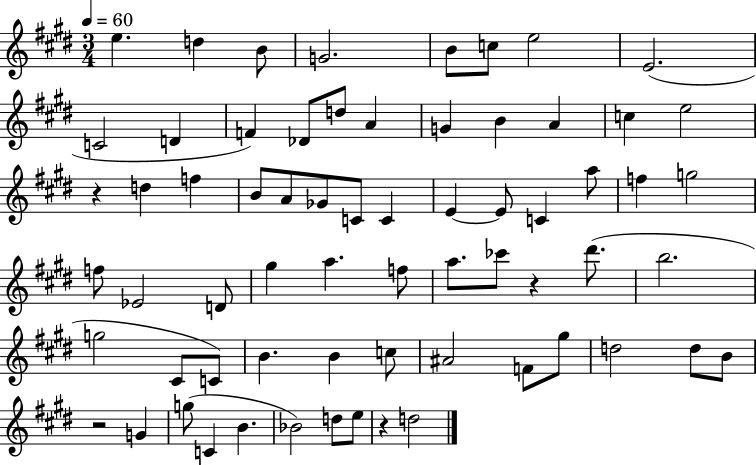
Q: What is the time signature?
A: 3/4